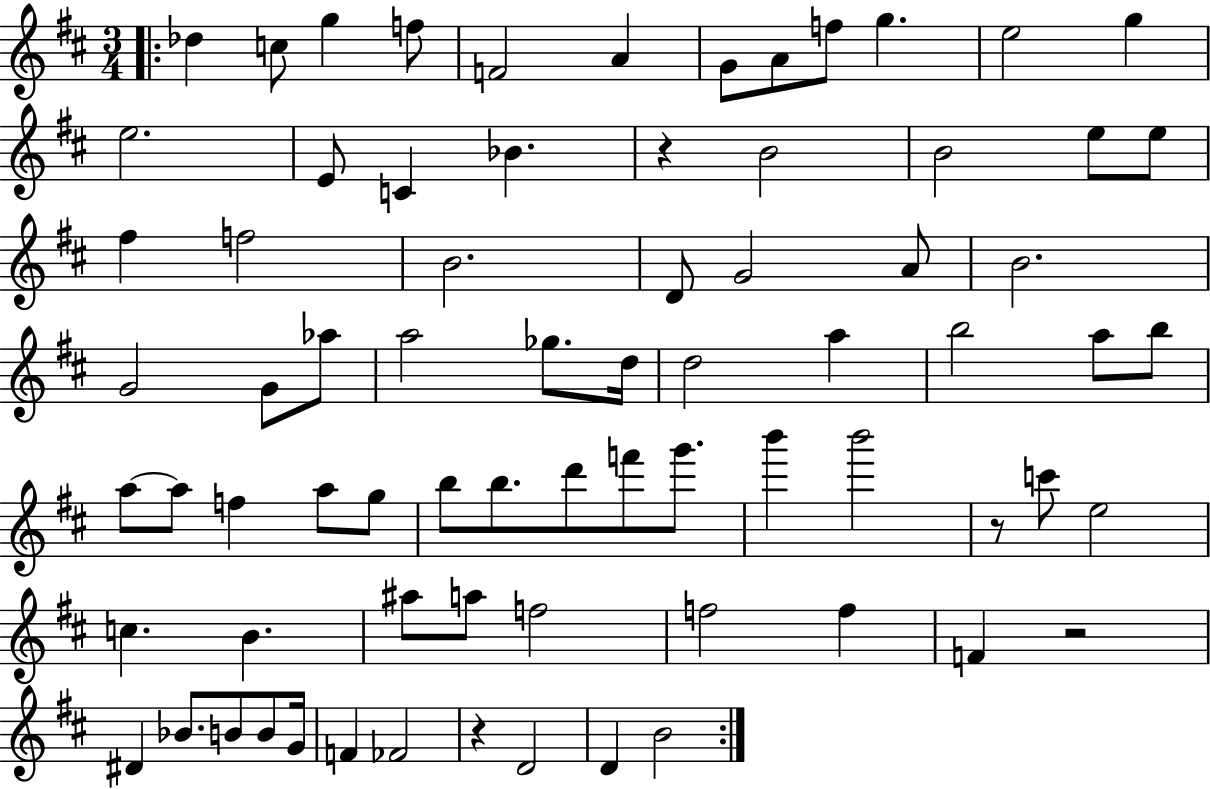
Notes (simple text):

Db5/q C5/e G5/q F5/e F4/h A4/q G4/e A4/e F5/e G5/q. E5/h G5/q E5/h. E4/e C4/q Bb4/q. R/q B4/h B4/h E5/e E5/e F#5/q F5/h B4/h. D4/e G4/h A4/e B4/h. G4/h G4/e Ab5/e A5/h Gb5/e. D5/s D5/h A5/q B5/h A5/e B5/e A5/e A5/e F5/q A5/e G5/e B5/e B5/e. D6/e F6/e G6/e. B6/q B6/h R/e C6/e E5/h C5/q. B4/q. A#5/e A5/e F5/h F5/h F5/q F4/q R/h D#4/q Bb4/e. B4/e B4/e G4/s F4/q Fb4/h R/q D4/h D4/q B4/h